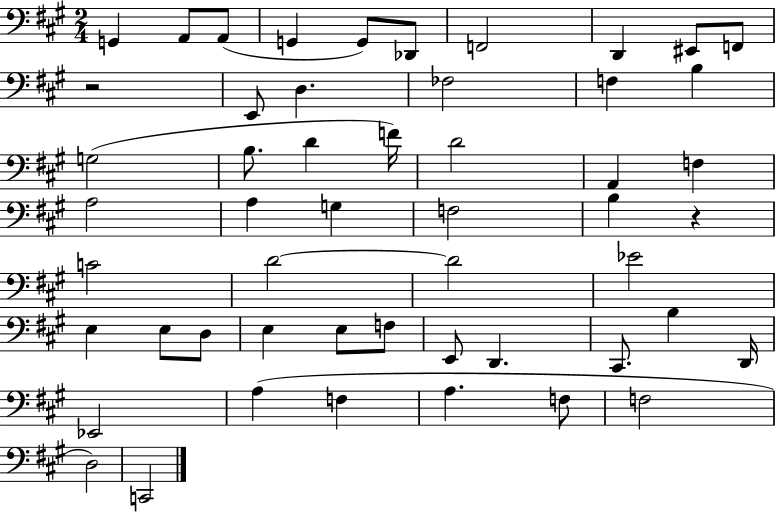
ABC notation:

X:1
T:
M:2/4
L:1/8
K:A clef=bass
=G,,2 A,, (A,, | =G,,2 =G,,) _D,, | =F,,4 | D,,2 ^E,, =F,, |
z4 | E,, D,3 | _F,4 | =F,2 B,2 |
(=G,4 | B,3/2 D2 =F/2) | D4 | A,,2 =F,2 |
A,4 | A,2 =G,2 | =F,4 | B,2 z2 |
=C4 | D4- | D4 | _E4 |
E,2 E, D, | E,2 E, =F, | E,, D,,3 | C,,3/2 B,2 D,,/2 |
_E,,4 | (A,2 =F,2 | A,3 =F, | =F,4 |
D,4) | =C,,4 |]